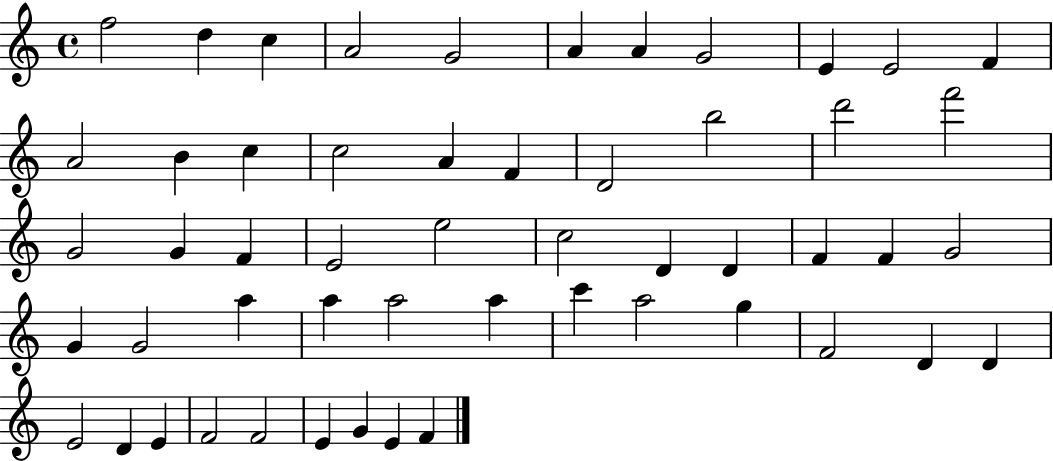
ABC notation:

X:1
T:
M:C
L:1/8
K:C
f4 d2 c2 | A4 G4 | A2 A2 G4 | E2 E4 F2 |
A4 B2 c2 | c4 A2 F2 | D4 b4 | d'4 f'4 |
G4 G2 F2 | E4 e4 | c4 D2 D2 | F2 F2 G4 |
G2 G4 a2 | a2 a4 a2 | c'2 a4 g2 | F4 D2 D2 |
E4 D2 E2 | F4 F4 | E2 G2 E2 F2 |]